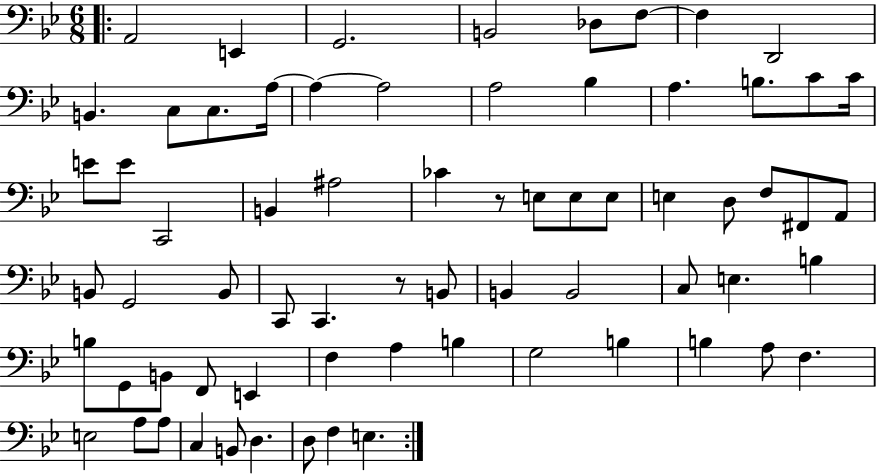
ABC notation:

X:1
T:
M:6/8
L:1/8
K:Bb clef=bass
|: A,,4 =E,,2 | G,,6 | =B,,4 _D, F,- | F,2 D,,4 |
=B,,3 C, C,3/2 A,/2- | A,2- A,4 | A,4 B,2 | A,3 =B,3/2 C C/2 |
=E =E C,,4 | =B,,2 ^A,4 | _C2 z =E, =E, =E, | =E,2 D, F, ^F,, A,, |
=B,, G,,4 =B,, | C,, C,,3 z =B,, | =B,,2 =B,,4 | C, =E,3 =B,2 |
=B, G,, =B,, F,, =E,,2 | F,2 A,2 =B,2 | G,4 =B,2 | =B,2 A, F,3 |
=E,4 A, A, | C,2 =B,, D,3 | D, F,2 =E,3 :|